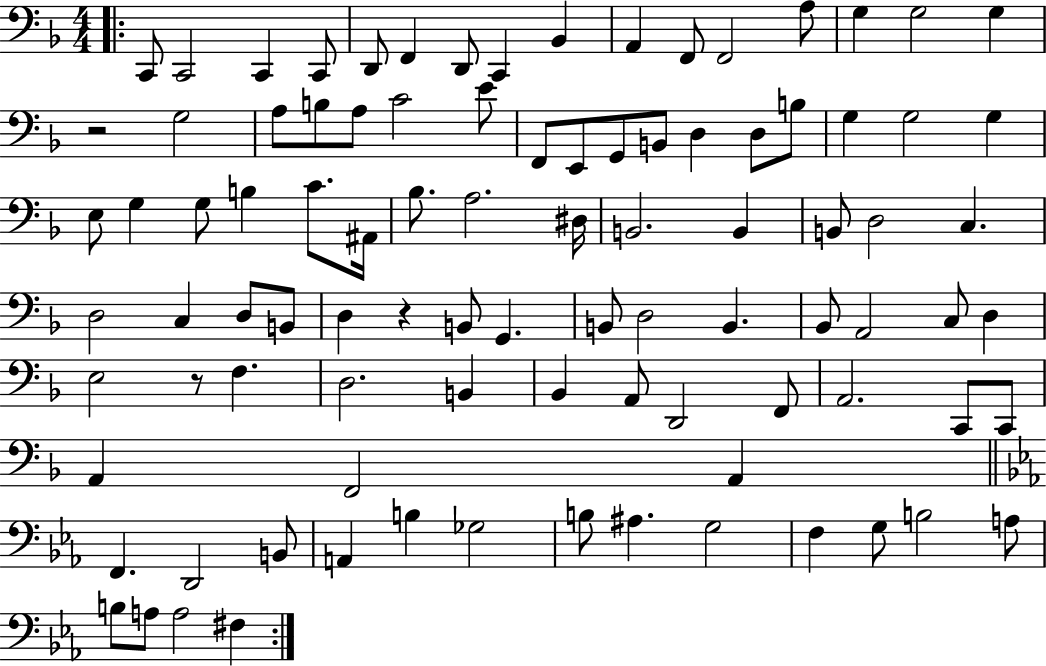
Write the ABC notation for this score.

X:1
T:
M:4/4
L:1/8
K:F clef=bass
|: C,, C,,4 C,,2 C,, | D,, F,,2 D,, C,,2 B,,2 | A,,2 F,, F,,4 A, | G,2 G,4 G,2 |
z4 G,4 | A, =B, A, C4 E | F,, E,, G,, =B,, D,2 D, =B, | G,2 G,4 G,2 |
E, G,2 G, =B,2 C3/2 ^A,,/2 | B,3/2 A,6 ^D,/2 | =B,,6 =B,,2 | =B,, D,4 C,3 |
D,4 C,2 D, =B,, | D,2 z2 =B,, G,,3 | =B,, D,4 =B,,3 | B,, A,,4 C, D,2 |
E,4 z F,3 | D,6 =B,,2 | B,,2 A,, D,,4 F,, | A,,6 C,, C,, |
A,,2 F,,4 A,,2 ||
K:Eb clef=bass
F,,3 D,,4 =B,, | =A,,2 =B,2 _G,4 | =B, ^A,3 G,4 | F,2 G, =B,4 =A, |
=B, =A, =A,4 ^F,2 :|